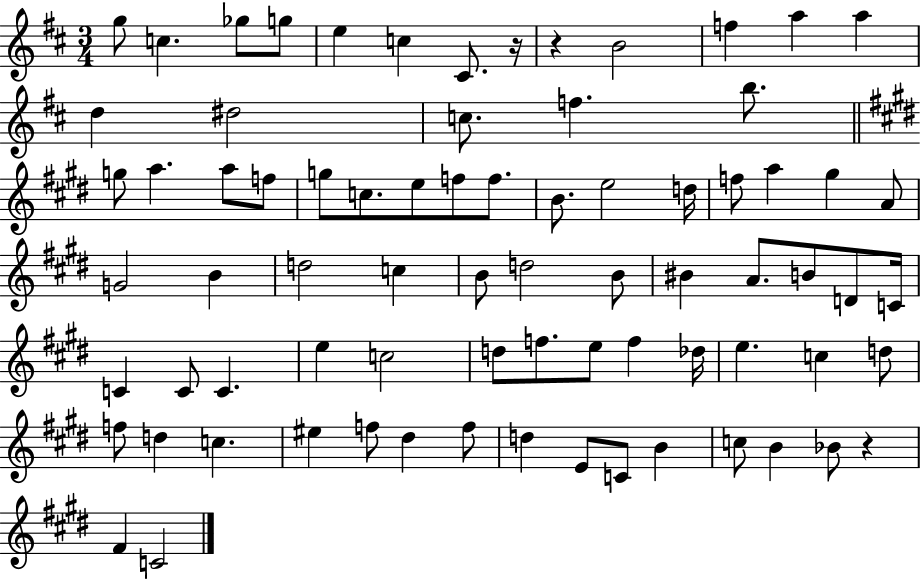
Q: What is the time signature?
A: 3/4